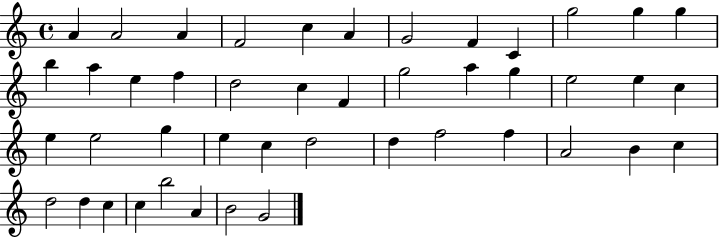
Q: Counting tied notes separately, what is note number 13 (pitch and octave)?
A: B5